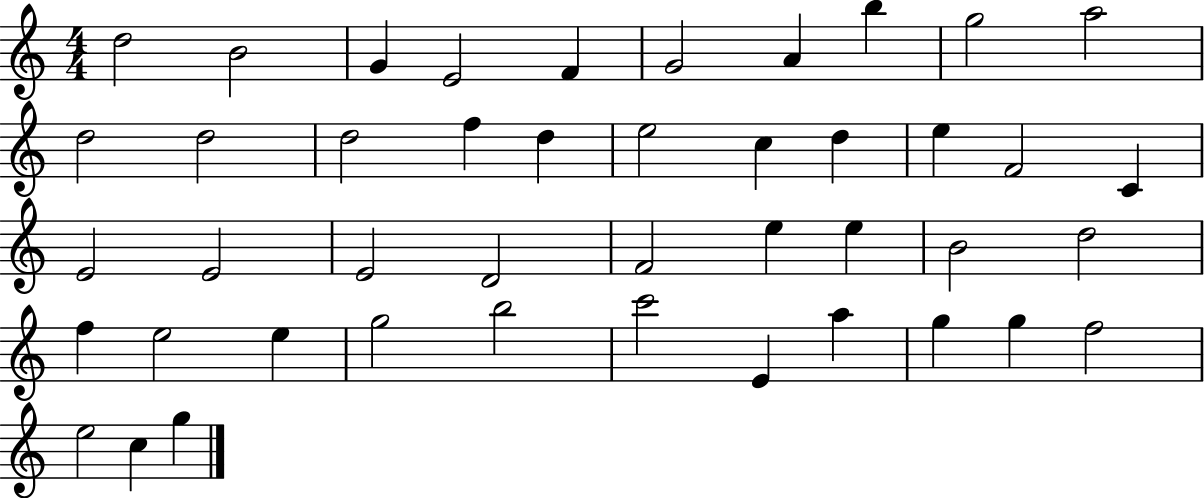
D5/h B4/h G4/q E4/h F4/q G4/h A4/q B5/q G5/h A5/h D5/h D5/h D5/h F5/q D5/q E5/h C5/q D5/q E5/q F4/h C4/q E4/h E4/h E4/h D4/h F4/h E5/q E5/q B4/h D5/h F5/q E5/h E5/q G5/h B5/h C6/h E4/q A5/q G5/q G5/q F5/h E5/h C5/q G5/q